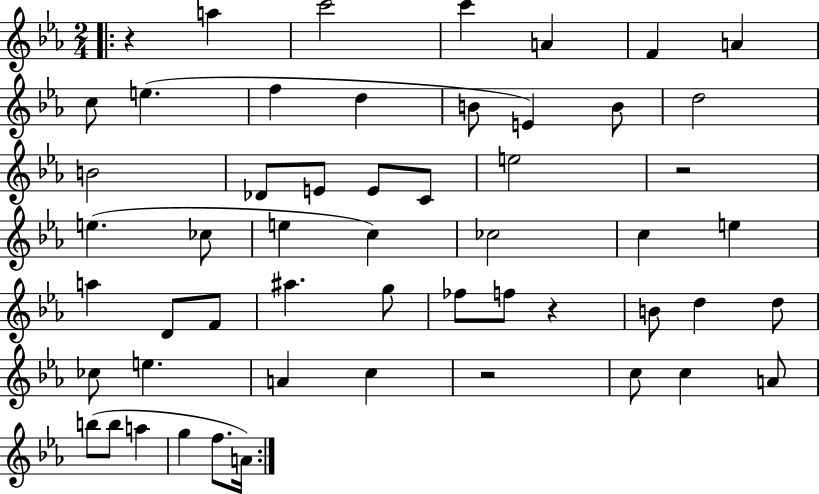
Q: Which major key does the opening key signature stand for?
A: Eb major